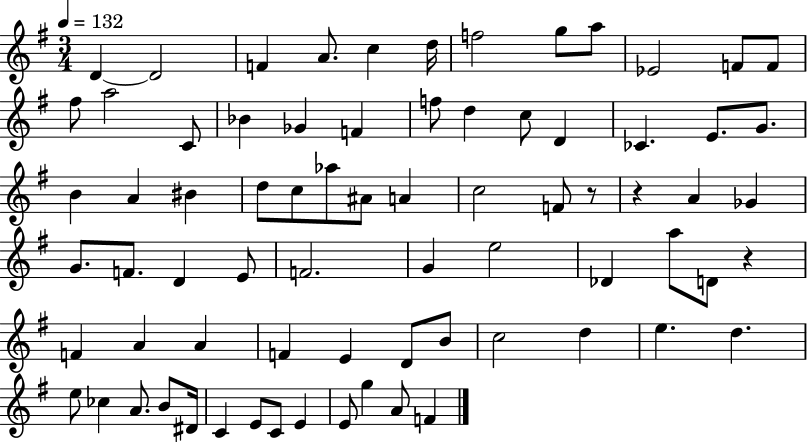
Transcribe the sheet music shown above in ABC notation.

X:1
T:
M:3/4
L:1/8
Q:1/4=132
K:G
D2- D4 | =F2 A3/2 c2 d/2 | =f4 g a | _E4 =F =F |
f a4 C | _B2 _G2 =F2 | =f d2 c D2 | _C3 E3/2 G3/2 |
B2 A2 ^B2 | d c _a ^A =A2 | c4 =F z | z2 A2 _G2 |
G3/2 =F3/2 D2 E | =F6 | G2 e4 | _D2 a =D z2 |
=F2 A2 A2 | =F2 E2 D B | c4 d2 | e3 d3 |
e _c2 A3/2 B ^D/2 | C2 E C E2 | E g2 A =F2 |]